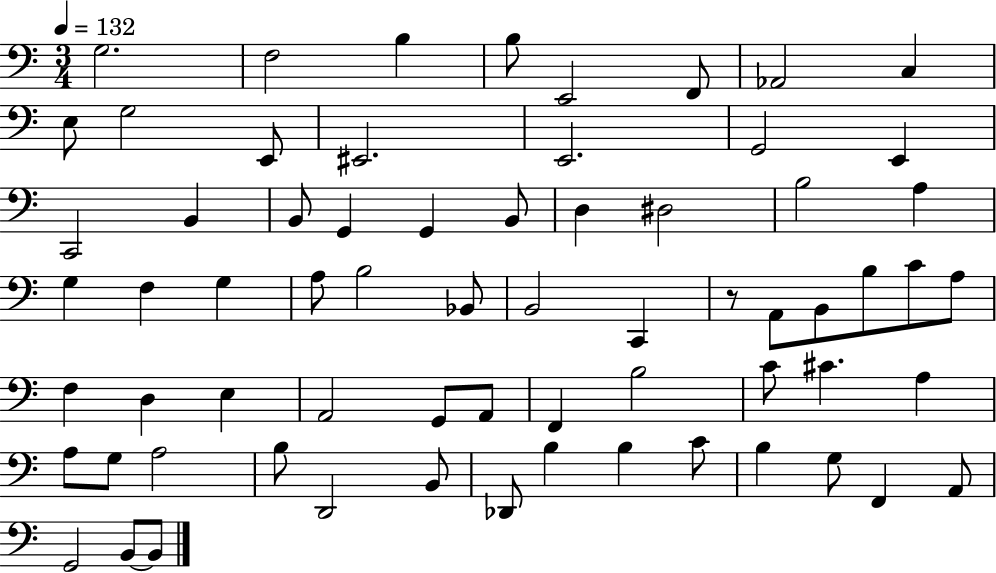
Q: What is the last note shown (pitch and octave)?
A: B2